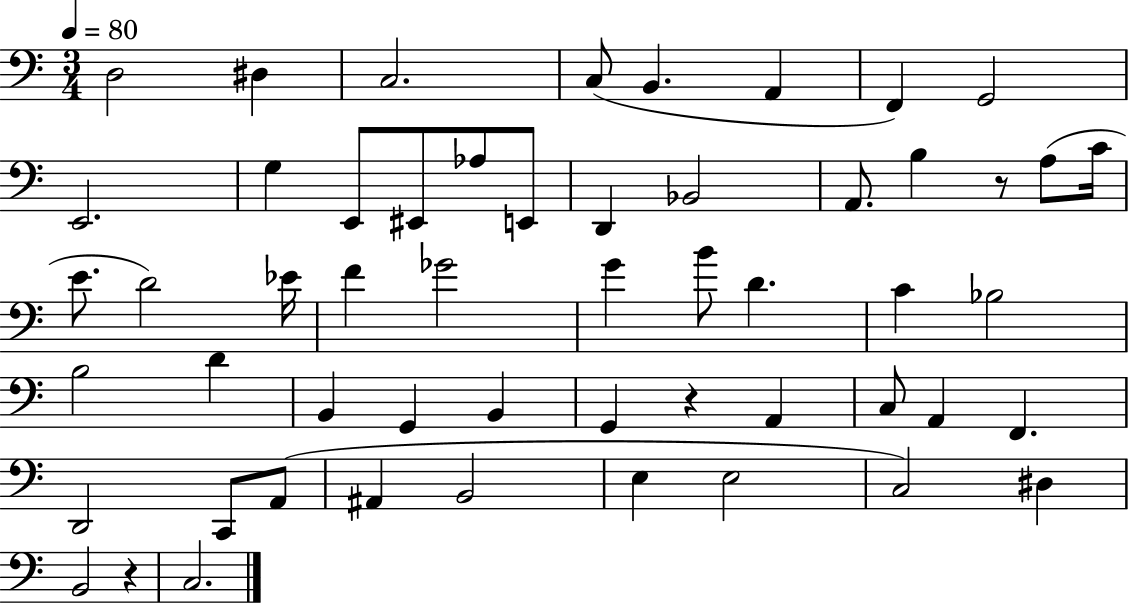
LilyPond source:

{
  \clef bass
  \numericTimeSignature
  \time 3/4
  \key c \major
  \tempo 4 = 80
  d2 dis4 | c2. | c8( b,4. a,4 | f,4) g,2 | \break e,2. | g4 e,8 eis,8 aes8 e,8 | d,4 bes,2 | a,8. b4 r8 a8( c'16 | \break e'8. d'2) ees'16 | f'4 ges'2 | g'4 b'8 d'4. | c'4 bes2 | \break b2 d'4 | b,4 g,4 b,4 | g,4 r4 a,4 | c8 a,4 f,4. | \break d,2 c,8 a,8( | ais,4 b,2 | e4 e2 | c2) dis4 | \break b,2 r4 | c2. | \bar "|."
}